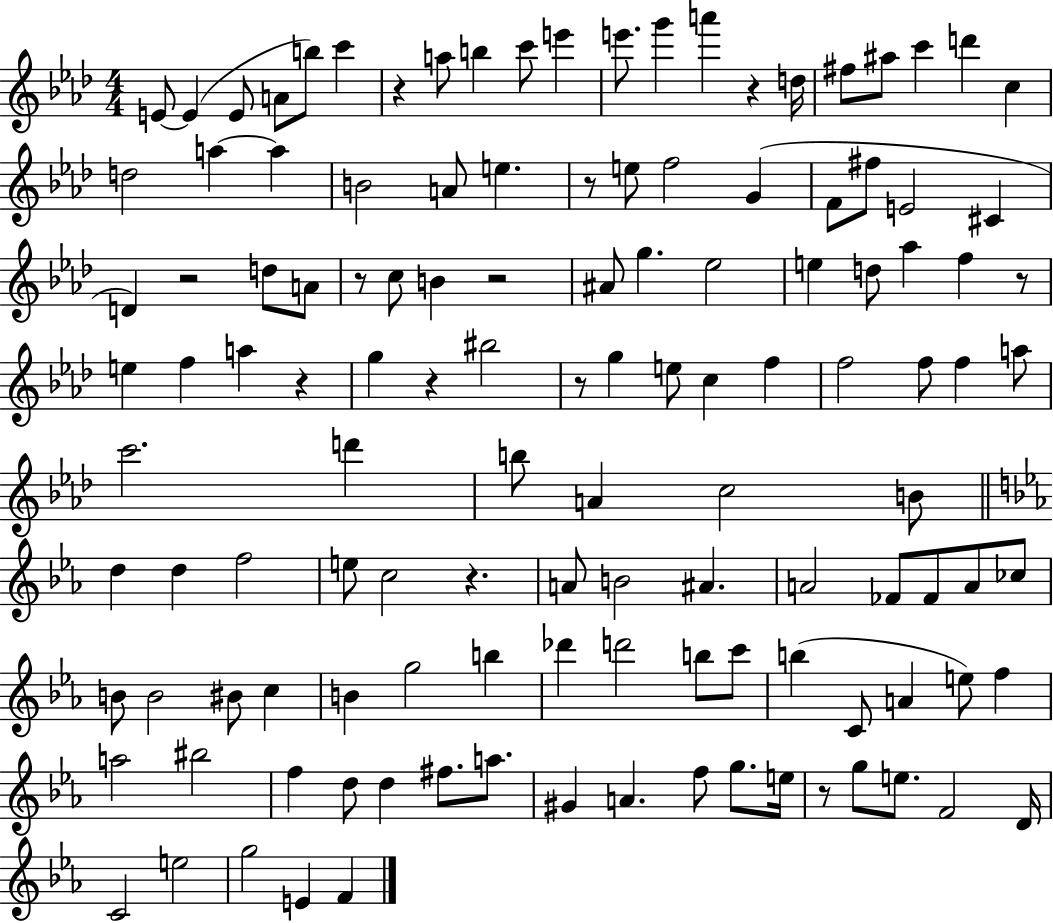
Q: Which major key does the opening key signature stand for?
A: Ab major